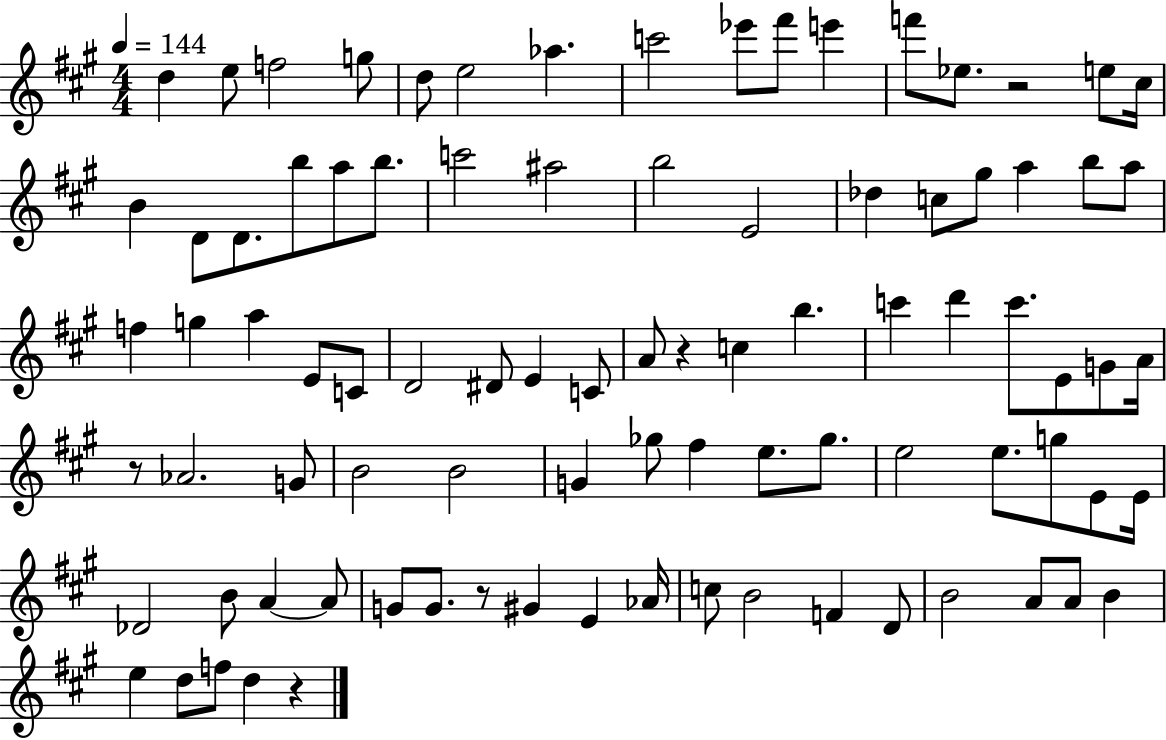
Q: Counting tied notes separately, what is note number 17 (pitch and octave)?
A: D4